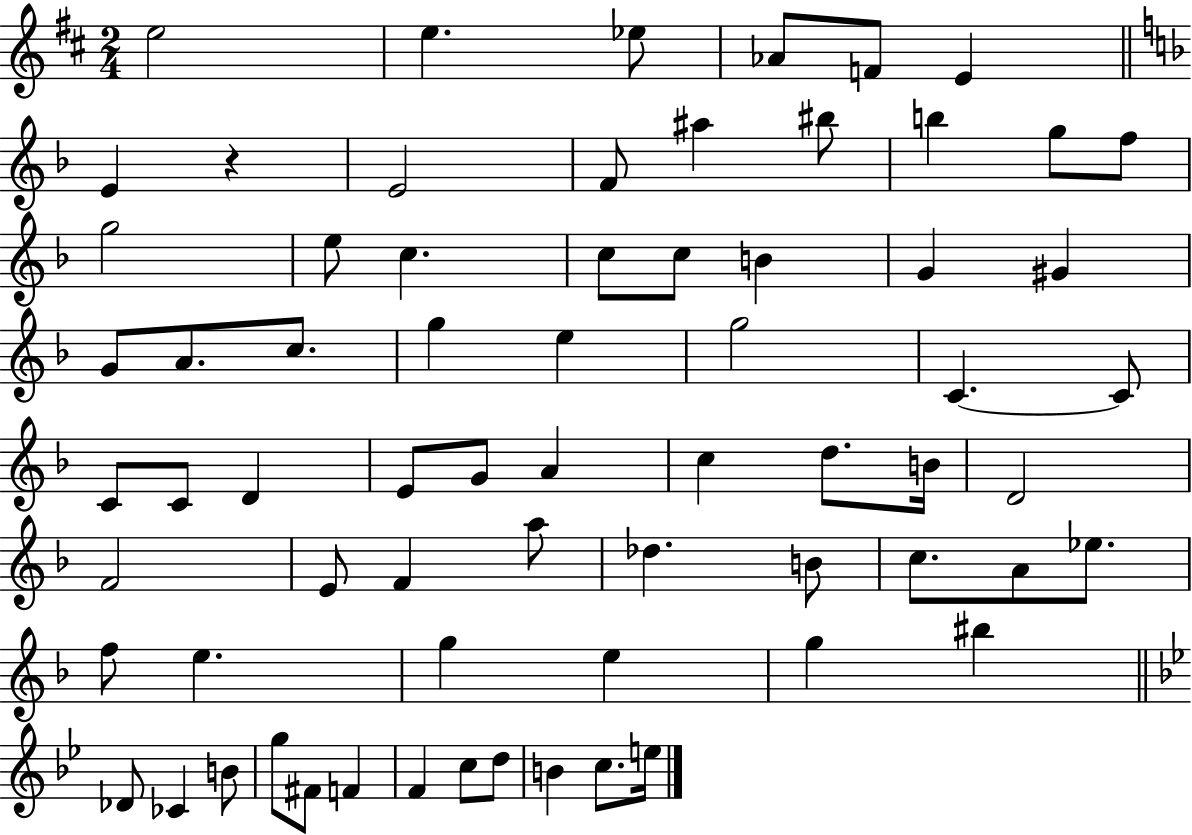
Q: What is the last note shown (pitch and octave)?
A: E5